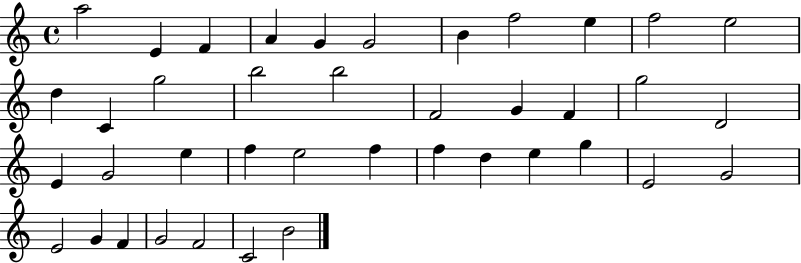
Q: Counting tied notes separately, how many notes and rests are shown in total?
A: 40